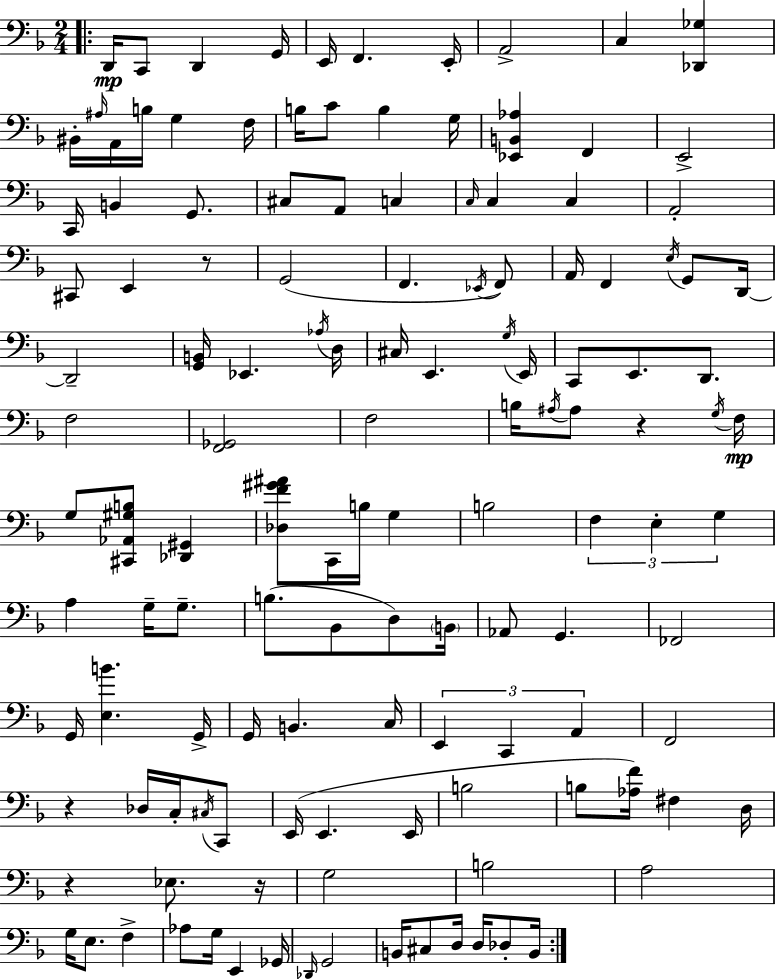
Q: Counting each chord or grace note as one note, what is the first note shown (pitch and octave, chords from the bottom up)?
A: D2